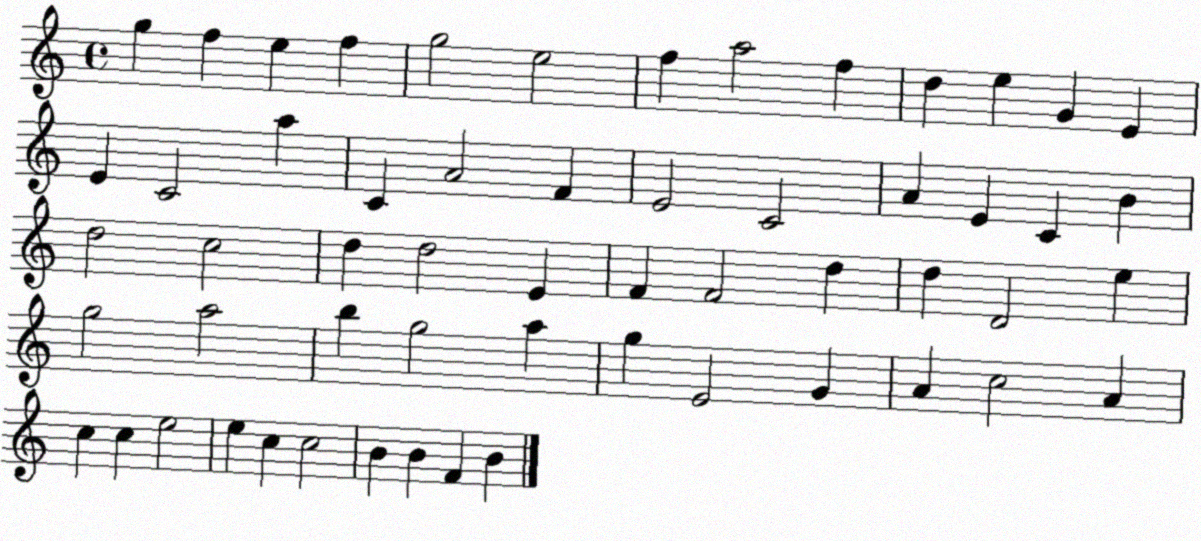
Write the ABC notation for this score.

X:1
T:
M:C
L:1/8
K:C
g2 f2 e2 f2 | g4 e4 | f2 a4 f2 | d2 e2 G2 E2 |
E2 C4 a2 | C2 A4 F2 | E4 C4 | A2 E2 C2 B2 |
d4 c4 | d2 d4 E2 | F2 F4 d2 | d2 D4 e2 |
g4 a4 | b2 g4 a2 | g2 E4 G2 | A2 c4 A2 |
c2 c2 e4 | e2 c2 c4 | B2 B2 F2 B2 |]